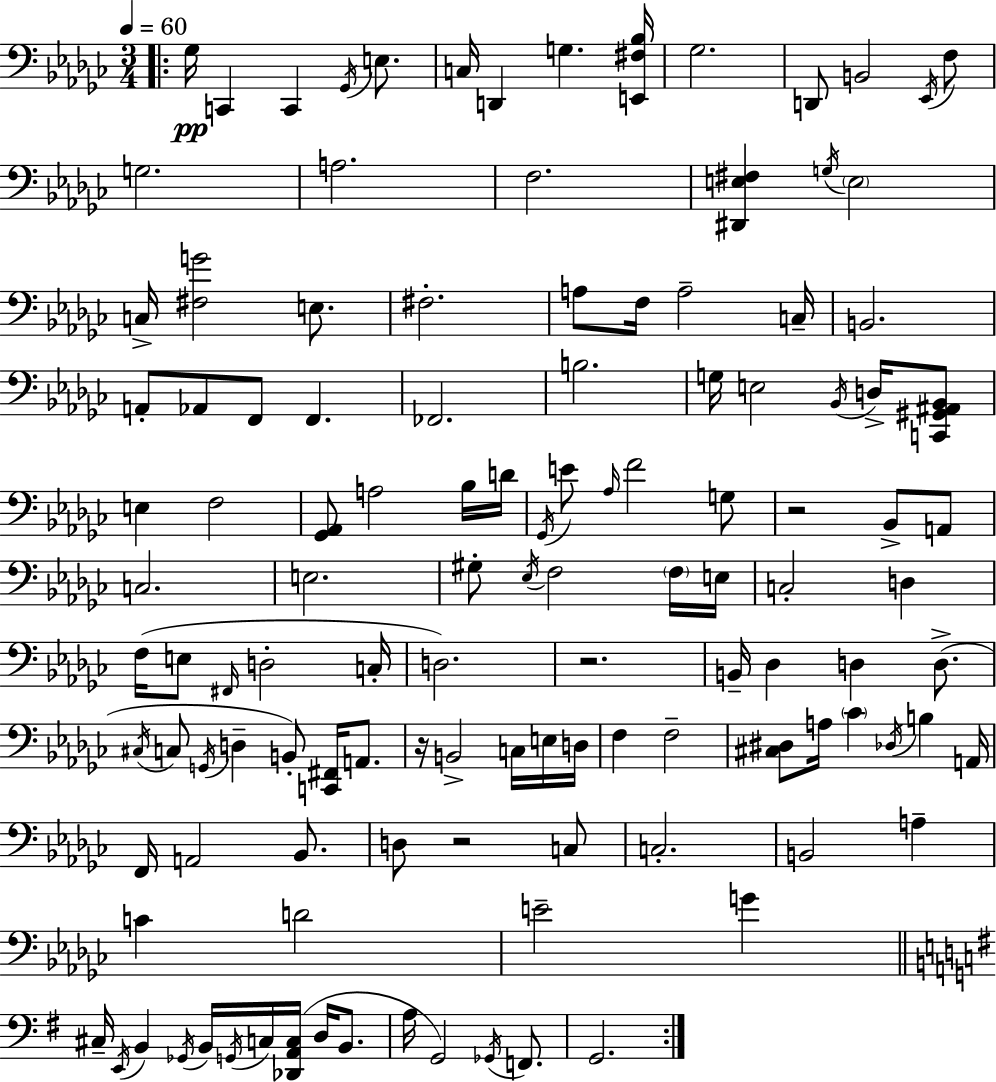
Gb3/s C2/q C2/q {Gb2/s} E3/e. C3/s D2/q G3/q. [E2,F#3,Bb3]/s Gb3/h. D2/e B2/h {Eb2/s} F3/e G3/h. A3/h. F3/h. [D#2,E3,F#3]/q {G3/s} E3/h C3/s [F#3,G4]/h E3/e. F#3/h. A3/e F3/s A3/h C3/s B2/h. A2/e Ab2/e F2/e F2/q. Fb2/h. B3/h. G3/s E3/h {Bb2/s} D3/s [C2,G#2,A#2,Bb2]/e E3/q F3/h [Gb2,Ab2]/e A3/h Bb3/s D4/s {Gb2/s} E4/e {Ab3/s} F4/h G3/e R/h Bb2/e A2/e C3/h. E3/h. G#3/e {Eb3/s} F3/h F3/s E3/s C3/h D3/q F3/s E3/e {F#2/s} D3/h C3/s D3/h. R/h. B2/s Db3/q D3/q D3/e. {C#3/s} C3/e {G2/s} D3/q B2/e [C2,F#2]/s A2/e. R/s B2/h C3/s E3/s D3/s F3/q F3/h [C#3,D#3]/e A3/s Cb4/q {Db3/s} B3/q A2/s F2/s A2/h Bb2/e. D3/e R/h C3/e C3/h. B2/h A3/q C4/q D4/h E4/h G4/q C#3/s {E2/s} B2/q {Gb2/s} B2/s {G2/s} C3/s [Db2,A2,C3]/s D3/s B2/e. A3/s G2/h {Gb2/s} F2/e. G2/h.